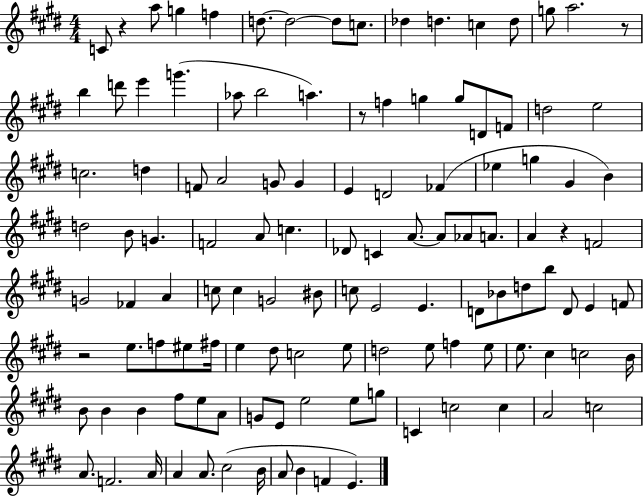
C4/e R/q A5/e G5/q F5/q D5/e. D5/h D5/e C5/e. Db5/q D5/q. C5/q D5/e G5/e A5/h. R/e B5/q D6/e E6/q G6/q. Ab5/e B5/h A5/q. R/e F5/q G5/q G5/e D4/e F4/e D5/h E5/h C5/h. D5/q F4/e A4/h G4/e G4/q E4/q D4/h Fb4/q Eb5/q G5/q G#4/q B4/q D5/h B4/e G4/q. F4/h A4/e C5/q. Db4/e C4/q A4/e. A4/e Ab4/e A4/e. A4/q R/q F4/h G4/h Fb4/q A4/q C5/e C5/q G4/h B#4/e C5/e E4/h E4/q. D4/e Bb4/e D5/e B5/e D4/e E4/q F4/e R/h E5/e. F5/e E#5/e F#5/s E5/q D#5/e C5/h E5/e D5/h E5/e F5/q E5/e E5/e. C#5/q C5/h B4/s B4/e B4/q B4/q F#5/e E5/e A4/e G4/e E4/e E5/h E5/e G5/e C4/q C5/h C5/q A4/h C5/h A4/e. F4/h. A4/s A4/q A4/e. C#5/h B4/s A4/e B4/q F4/q E4/q.